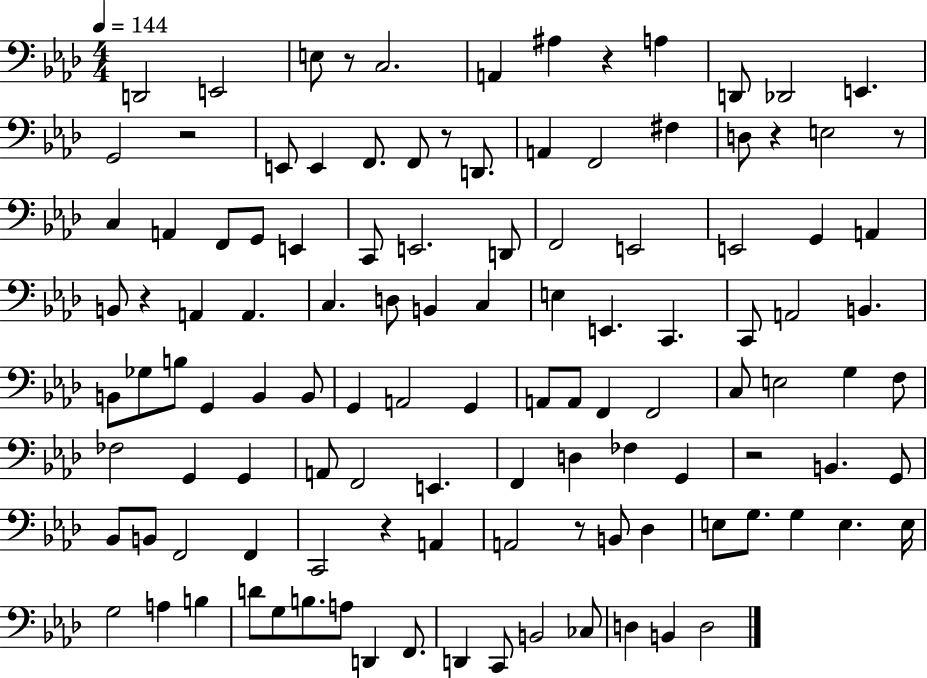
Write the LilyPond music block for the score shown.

{
  \clef bass
  \numericTimeSignature
  \time 4/4
  \key aes \major
  \tempo 4 = 144
  d,2 e,2 | e8 r8 c2. | a,4 ais4 r4 a4 | d,8 des,2 e,4. | \break g,2 r2 | e,8 e,4 f,8. f,8 r8 d,8. | a,4 f,2 fis4 | d8 r4 e2 r8 | \break c4 a,4 f,8 g,8 e,4 | c,8 e,2. d,8 | f,2 e,2 | e,2 g,4 a,4 | \break b,8 r4 a,4 a,4. | c4. d8 b,4 c4 | e4 e,4. c,4. | c,8 a,2 b,4. | \break b,8 ges8 b8 g,4 b,4 b,8 | g,4 a,2 g,4 | a,8 a,8 f,4 f,2 | c8 e2 g4 f8 | \break fes2 g,4 g,4 | a,8 f,2 e,4. | f,4 d4 fes4 g,4 | r2 b,4. g,8 | \break bes,8 b,8 f,2 f,4 | c,2 r4 a,4 | a,2 r8 b,8 des4 | e8 g8. g4 e4. e16 | \break g2 a4 b4 | d'8 g8 b8. a8 d,4 f,8. | d,4 c,8 b,2 ces8 | d4 b,4 d2 | \break \bar "|."
}